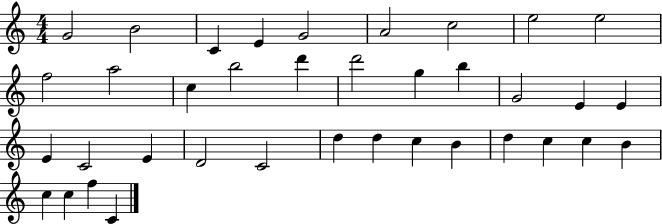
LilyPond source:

{
  \clef treble
  \numericTimeSignature
  \time 4/4
  \key c \major
  g'2 b'2 | c'4 e'4 g'2 | a'2 c''2 | e''2 e''2 | \break f''2 a''2 | c''4 b''2 d'''4 | d'''2 g''4 b''4 | g'2 e'4 e'4 | \break e'4 c'2 e'4 | d'2 c'2 | d''4 d''4 c''4 b'4 | d''4 c''4 c''4 b'4 | \break c''4 c''4 f''4 c'4 | \bar "|."
}